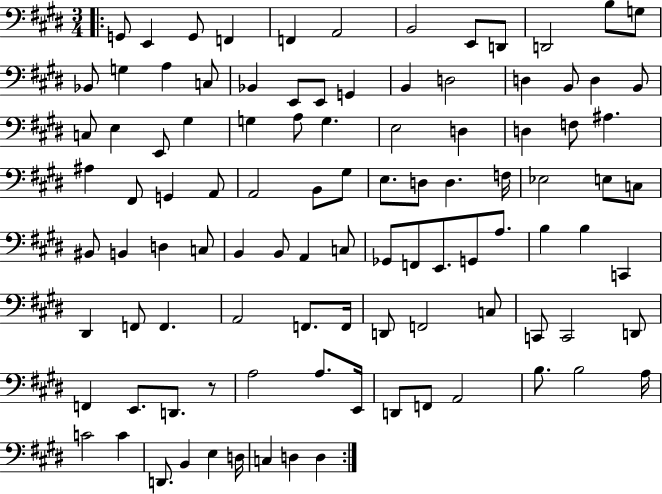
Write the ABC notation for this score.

X:1
T:
M:3/4
L:1/8
K:E clef=bass
|: =G,, E,,2 =G,, =F,,2 | =F,,2 A,,4 | B,,4 E,, =D,, | =D,,4 B, =G, |
_B,, =G,2 A,2 =C, | _B,,2 E,, E,, =G,,2 | B,,2 =D,4 | =D,2 B,, =D,2 B,, |
=C, E,2 E,, G,2 | =G,2 A, =G,3 | E,4 =D,2 | =D,2 =F, ^A,3 |
^A,2 F,, =G,,2 =A,, | A,,4 B,, G, | E,3/2 =D, =D,3 =F,/2 | _E,4 =E, =C, |
^B,, =B,,2 =D,2 =C, | B,,2 B,, A,,2 =C, | _G,, =F,, E,,3/2 =G,, A,3/2 | B,2 B,2 =C,,2 |
D,,2 =F,, =F,,3 | A,,4 =F,,3/2 =F,,/2 | =D,, =F,,4 =C, | =C,, =C,,4 =D,, |
=F,,2 E,,3/2 =D,,3/2 z | A,4 A,3/2 E,,/2 | =D,, =F,, A,,4 | B,3/2 B,4 A,/2 |
=C4 =C2 | =D,,3/2 B,,2 E,2 =D,/2 | =C,2 =D,2 =D,2 :|